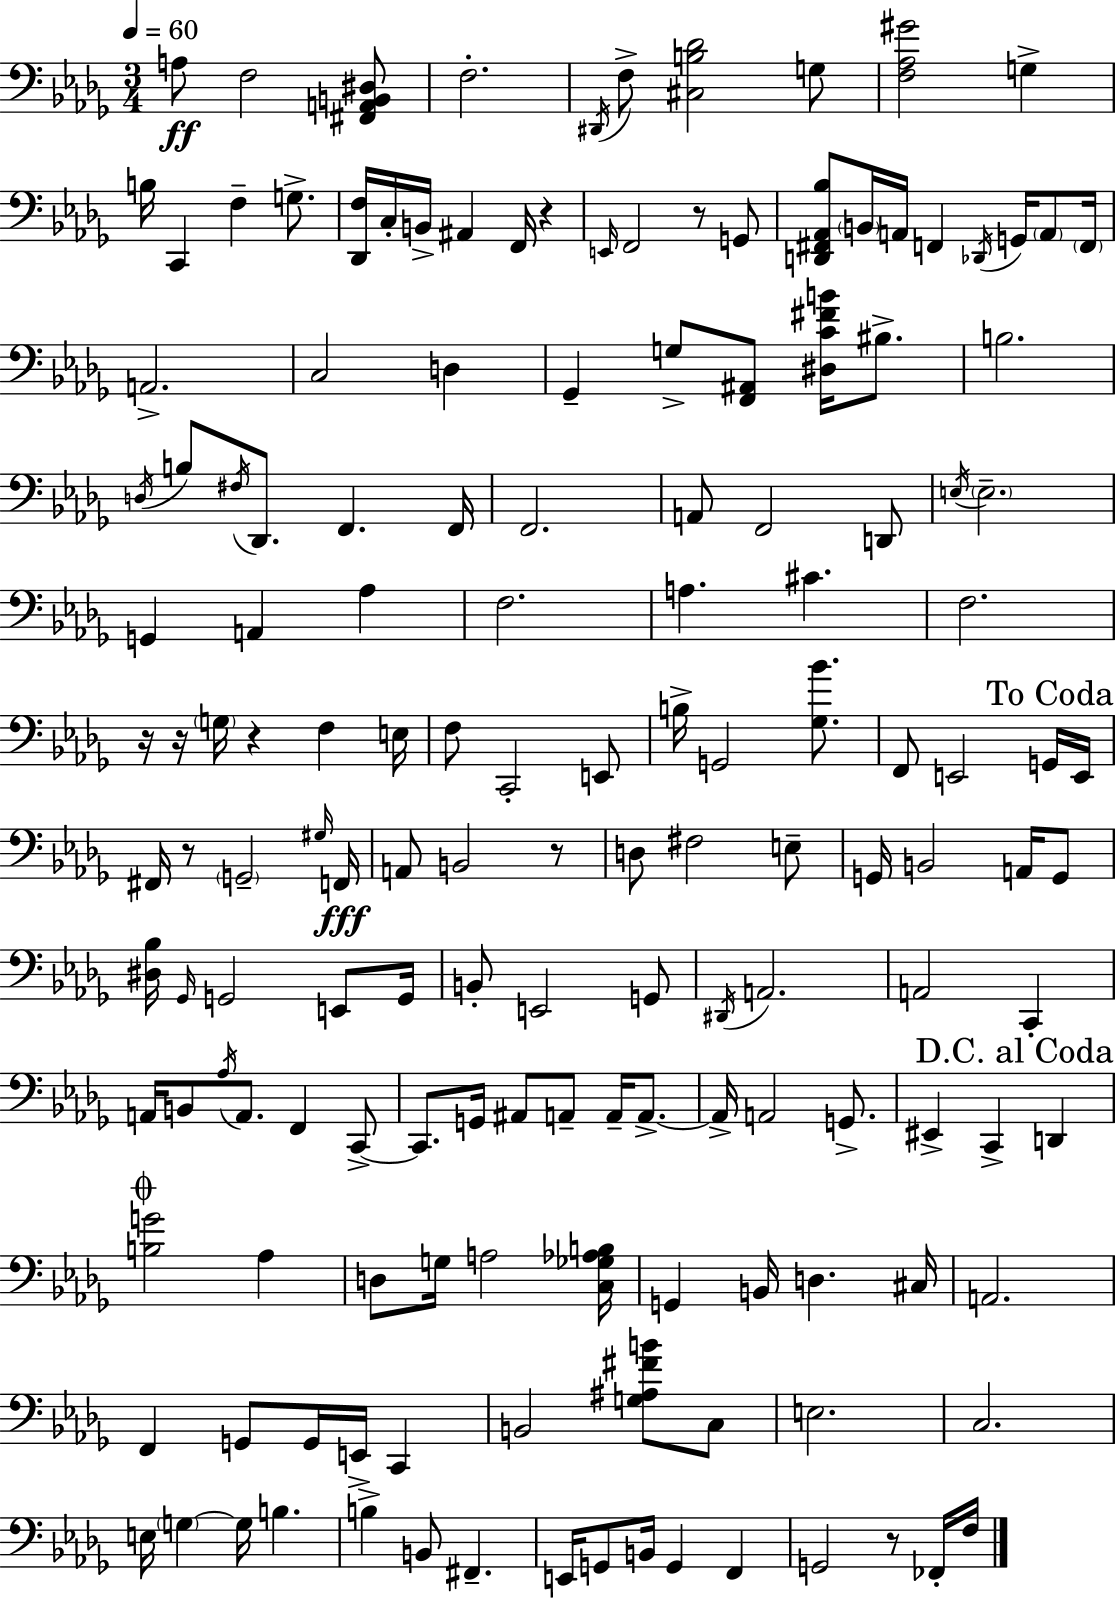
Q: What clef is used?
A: bass